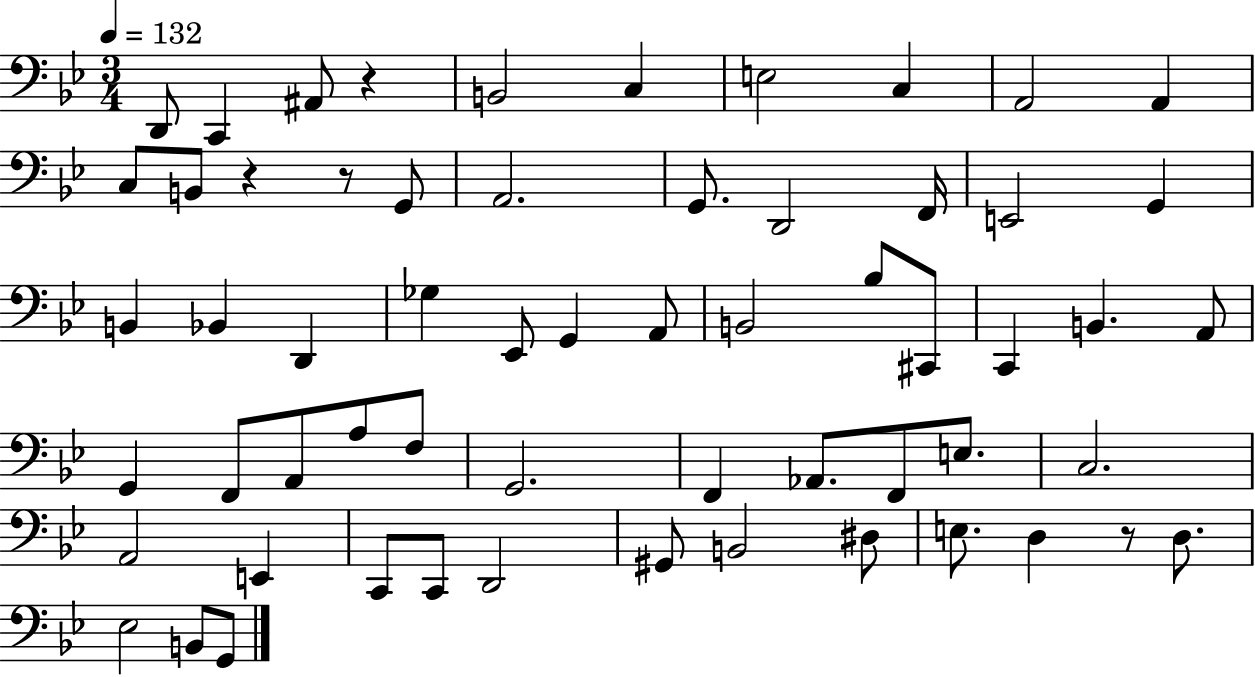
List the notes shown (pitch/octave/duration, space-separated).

D2/e C2/q A#2/e R/q B2/h C3/q E3/h C3/q A2/h A2/q C3/e B2/e R/q R/e G2/e A2/h. G2/e. D2/h F2/s E2/h G2/q B2/q Bb2/q D2/q Gb3/q Eb2/e G2/q A2/e B2/h Bb3/e C#2/e C2/q B2/q. A2/e G2/q F2/e A2/e A3/e F3/e G2/h. F2/q Ab2/e. F2/e E3/e. C3/h. A2/h E2/q C2/e C2/e D2/h G#2/e B2/h D#3/e E3/e. D3/q R/e D3/e. Eb3/h B2/e G2/e